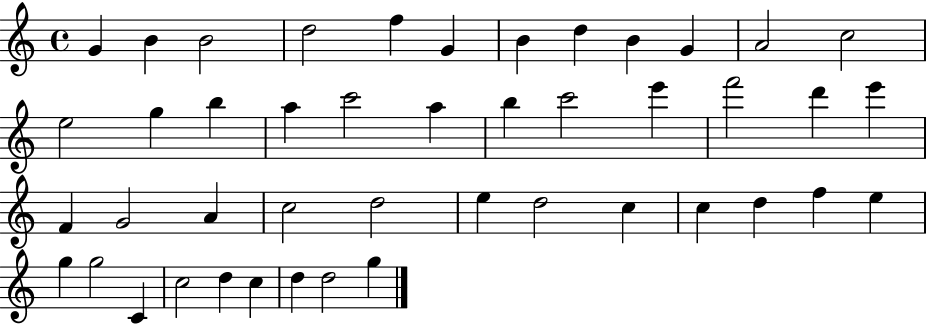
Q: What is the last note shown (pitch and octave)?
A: G5